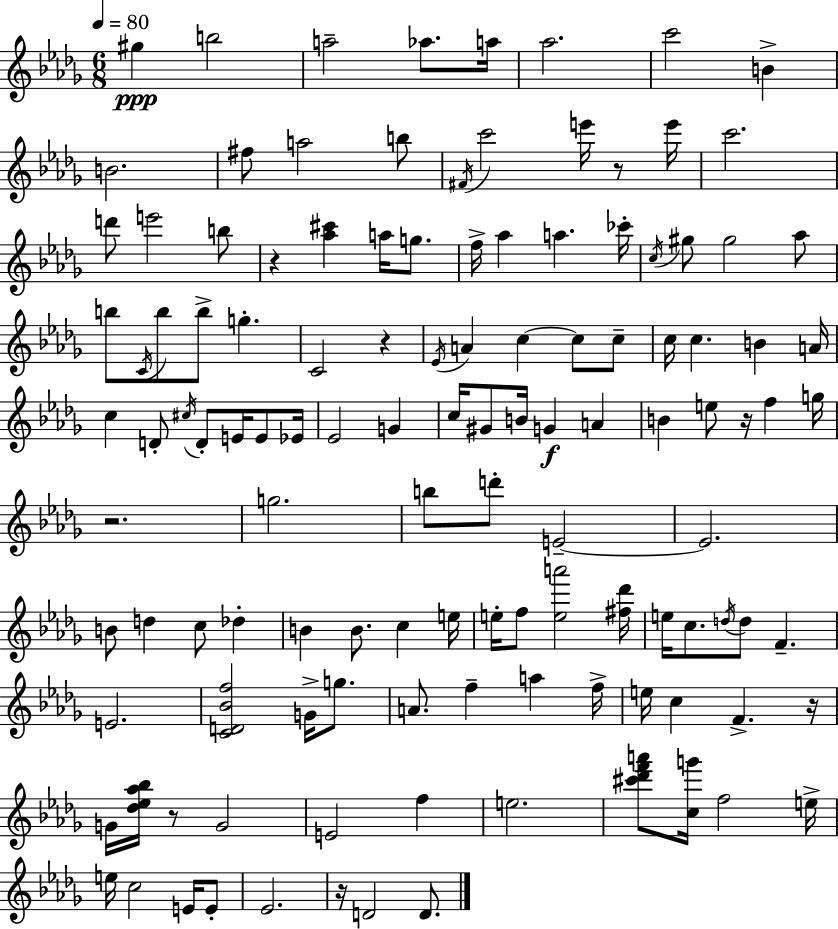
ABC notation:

X:1
T:
M:6/8
L:1/8
Q:1/4=80
K:Bbm
!ppp!^g2 =b4 | !tenuto!=a4 _a3/2 =a/2 | a6 | c'4 !accent!=B2 |
=B6 | ^f =a4 =b | {/^F/2} c'4 =e'/2 z =e'/2 | c'6 |
=d' =e'4 =b | z2 [a^c']2 =a/2 =g3/2 | !accent!f/2 a2 =a3 ._c'/2 | {/c/2} ^g ^g4 a |
=b {/C/2} =b !accent!=b .=g3 | C4 z2 | {/E/2} =A2 c2- c !tenuto!c | c/2 c3 =B2 =A/2 |
c2 .=D {/^c/2} .=D =E/2 =E _E/2 | E4 =G2 | c/2 ^G =B/2 !f!=G2 =A2 | =B2 =e z/2 f2 =g/2 |
z6 | =g6 | =b .=d' !tenuto!=E4- | =E6 |
=B =d2 c ._d2 | =B2 =B3/2 c2 =e/2 | .=e/2 f [=e=a']4 [^fd']/2 | =e/2 c3/2 {/=d/2} =d !tenuto!F3 |
=E6 | [C=DBf]4 !accent!=G/2 =g3/2 | =A3/2 !tenuto!f2 =a2 !accent!f/2 | =e/2 c2 !accent!F3 z/2 |
=G/2 [deab]/2 z =G4 | =E4 f2 | =e6 | [^c'd'f'=a'] [=c=g']/2 f4 !accent!=e/2 |
=e/2 c4 =E/2 .=E | E6 | z/2 =D4 =D3/2 |]